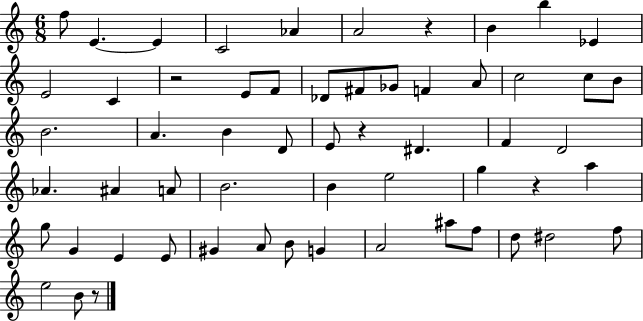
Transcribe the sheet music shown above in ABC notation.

X:1
T:
M:6/8
L:1/8
K:C
f E3- E2 | C4 _A2 | A4 z2 | B2 b2 _E2 |
E4 C2 | z4 E F | _D ^F _G =F2 A | c4 c B |
B6 | A3 B2 D | E z2 ^D3 | F2 D4 |
_A3 ^A2 =A | B6 | B2 e4 | g2 z2 a2 |
g G2 E2 E | ^G2 A B =G2 | A4 ^a f | d ^d4 f |
e4 B z |]